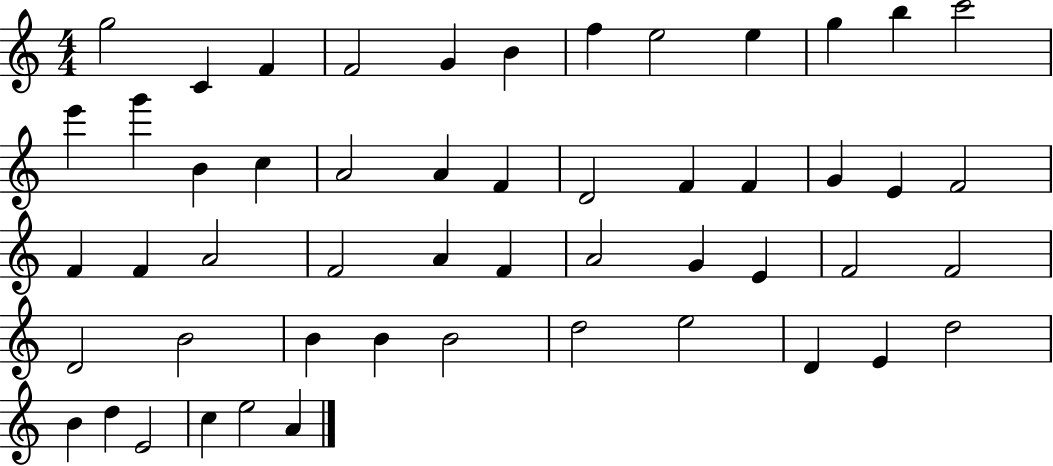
{
  \clef treble
  \numericTimeSignature
  \time 4/4
  \key c \major
  g''2 c'4 f'4 | f'2 g'4 b'4 | f''4 e''2 e''4 | g''4 b''4 c'''2 | \break e'''4 g'''4 b'4 c''4 | a'2 a'4 f'4 | d'2 f'4 f'4 | g'4 e'4 f'2 | \break f'4 f'4 a'2 | f'2 a'4 f'4 | a'2 g'4 e'4 | f'2 f'2 | \break d'2 b'2 | b'4 b'4 b'2 | d''2 e''2 | d'4 e'4 d''2 | \break b'4 d''4 e'2 | c''4 e''2 a'4 | \bar "|."
}